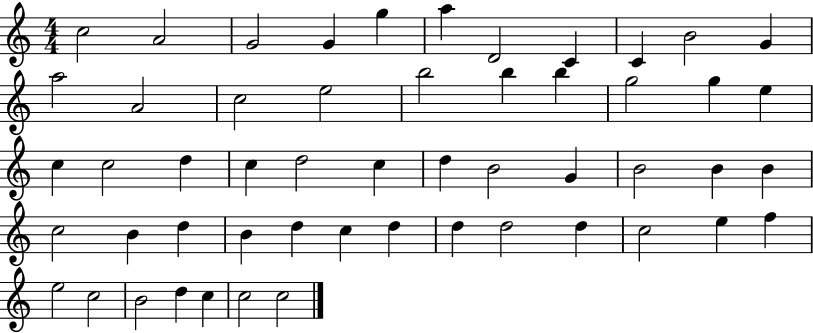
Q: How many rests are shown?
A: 0